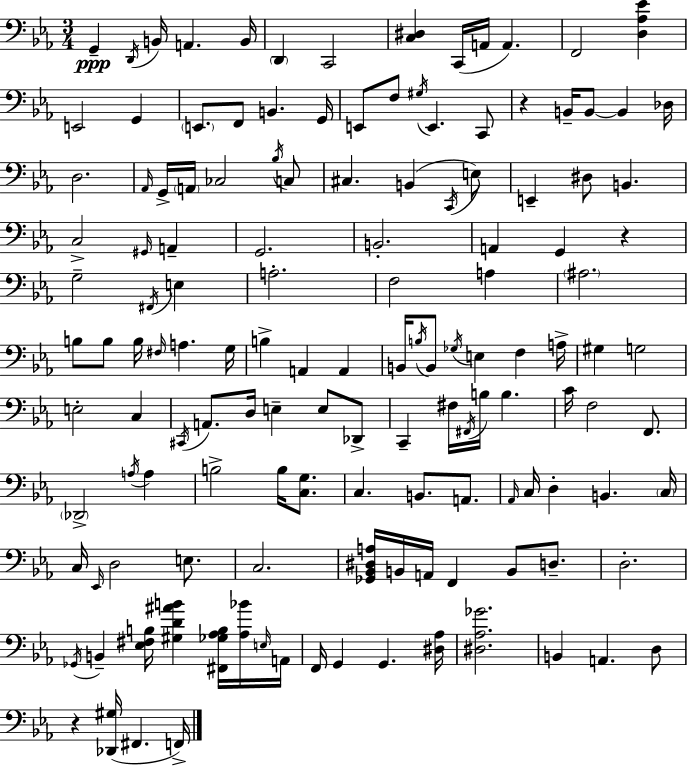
G2/q {D2/s} B2/s A2/q. B2/s D2/q C2/h [C3,D#3]/q C2/s A2/s A2/q. F2/h [D3,Ab3,Eb4]/q E2/h G2/q E2/e. F2/e B2/q. G2/s E2/e F3/e {G#3/s} E2/q. C2/e R/q B2/s B2/e B2/q Db3/s D3/h. {Ab2/s} G2/s A2/s Cb3/h {Bb3/s} C3/e C#3/q. B2/q {C2/s} E3/e E2/q D#3/e B2/q. C3/h {G#2/s} A2/q G2/h. B2/h. A2/q G2/q R/q G3/h {F#2/s} E3/q A3/h. F3/h A3/q A#3/h. B3/e B3/e B3/s {F#3/s} A3/q. G3/s B3/q A2/q A2/q B2/s {B3/s} B2/e {Gb3/s} E3/q F3/q A3/s G#3/q G3/h E3/h C3/q {C#2/s} A2/e. D3/s E3/q E3/e Db2/e C2/q F#3/s {F#2/s} B3/s B3/q. C4/s F3/h F2/e. Db2/h {A3/s} A3/q B3/h B3/s [C3,G3]/e. C3/q. B2/e. A2/e. {Ab2/s} C3/s D3/q B2/q. C3/s C3/s {Eb2/s} D3/h E3/e. C3/h. [Gb2,Bb2,D#3,A3]/s B2/s A2/s F2/q B2/e D3/e. D3/h. {Gb2/s} B2/q [Eb3,F#3,B3]/s [G#3,D4,A#4,B4]/q [F#2,Gb3,Ab3,B3]/s [Ab3,Bb4]/s {E3/s} A2/s F2/s G2/q G2/q. [D#3,Ab3]/s [D#3,Ab3,Gb4]/h. B2/q A2/q. D3/e R/q [Db2,G#3]/s F#2/q. F2/s